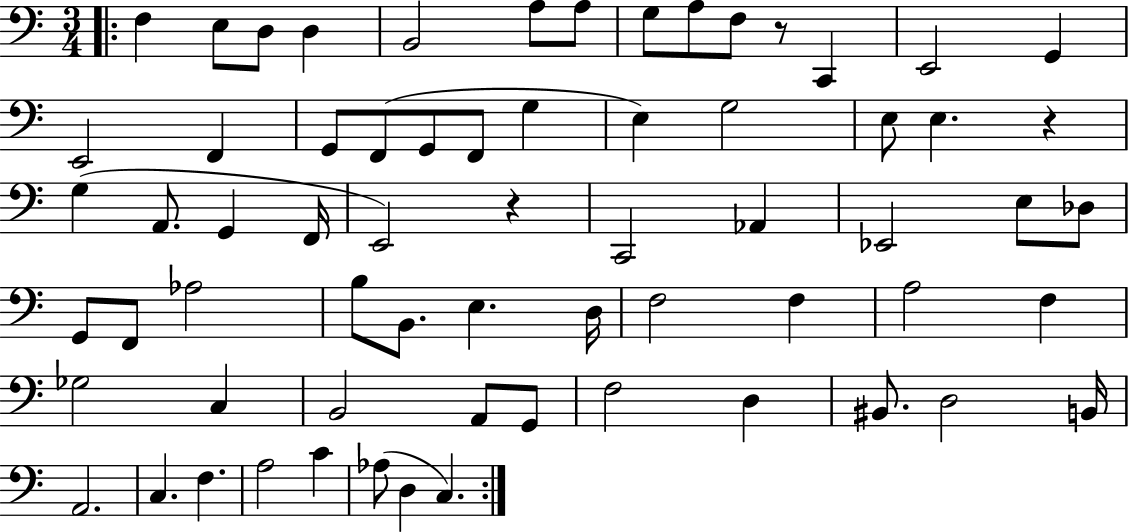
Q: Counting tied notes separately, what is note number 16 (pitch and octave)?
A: G2